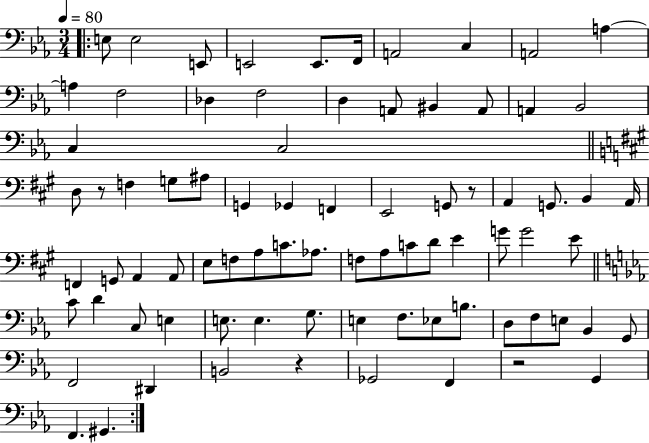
X:1
T:
M:3/4
L:1/8
Q:1/4=80
K:Eb clef=bass
|: =E, =E,4 =E,, | =E,,4 =E,,3/2 F,,/2 | =A,,4 C,2 | =A,,4 =A,2- |
=A,2 F,4 | _D,2 F,4 | D,2 =A,, ^B,,2 =A,, | =A,,2 B,,4 |
C,2 C,4 ||
K:A clef=bass
D, z =F,2 =G, ^A, | =G,,2 _G,,2 =F,,2 | E,,4 =G,, z | A,,2 =G,,3/2 B,,2 A,,/2 |
=F,,2 =G,, A,,2 A,, | E, =F, A, =C3/2 _A,3/2 | =F, A, =C D E2 | =G =G4 E ||
K:Eb clef=bass
C D2 C, =E,2 | =E,3/2 =E,3 G,3/2 | =E,2 F,3/2 _E, =B,3/2 | D, F, =E, B,,2 G,, |
F,,4 ^D,,2 | =B,,4 z2 | _G,,4 F,,2 | z4 G,,2 |
F,,3 ^G,,3 :|